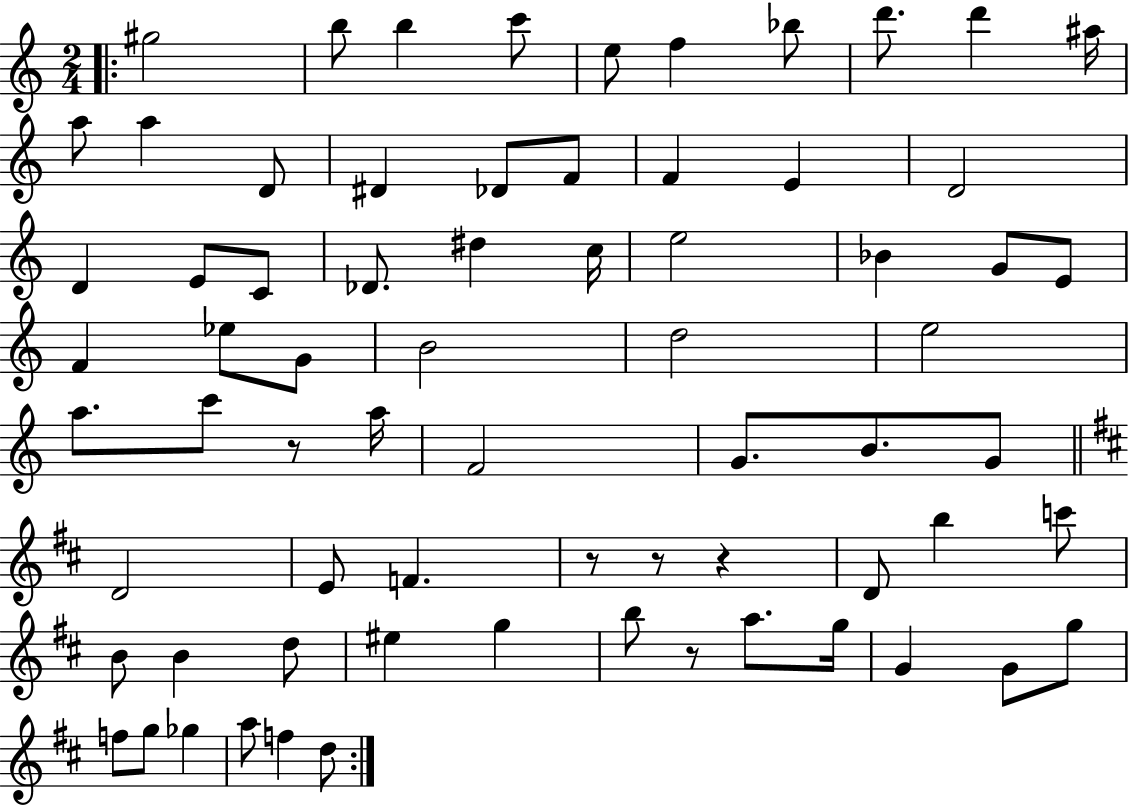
{
  \clef treble
  \numericTimeSignature
  \time 2/4
  \key c \major
  \repeat volta 2 { \bar ".|:" gis''2 | b''8 b''4 c'''8 | e''8 f''4 bes''8 | d'''8. d'''4 ais''16 | \break a''8 a''4 d'8 | dis'4 des'8 f'8 | f'4 e'4 | d'2 | \break d'4 e'8 c'8 | des'8. dis''4 c''16 | e''2 | bes'4 g'8 e'8 | \break f'4 ees''8 g'8 | b'2 | d''2 | e''2 | \break a''8. c'''8 r8 a''16 | f'2 | g'8. b'8. g'8 | \bar "||" \break \key b \minor d'2 | e'8 f'4. | r8 r8 r4 | d'8 b''4 c'''8 | \break b'8 b'4 d''8 | eis''4 g''4 | b''8 r8 a''8. g''16 | g'4 g'8 g''8 | \break f''8 g''8 ges''4 | a''8 f''4 d''8 | }
}